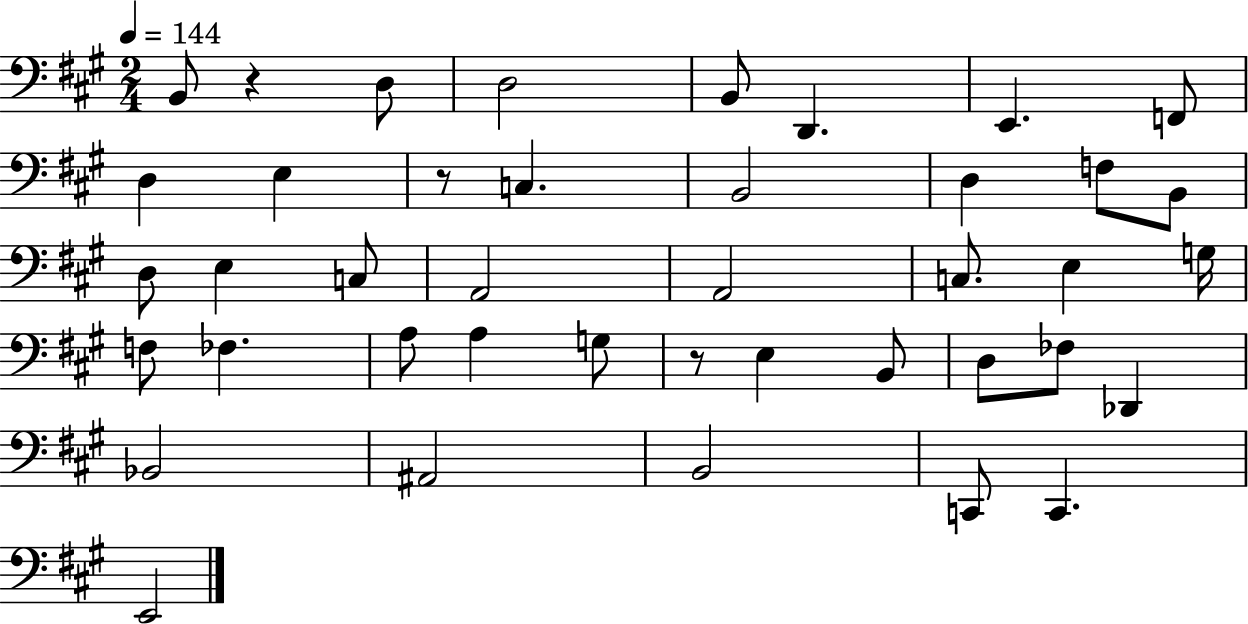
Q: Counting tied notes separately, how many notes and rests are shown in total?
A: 41